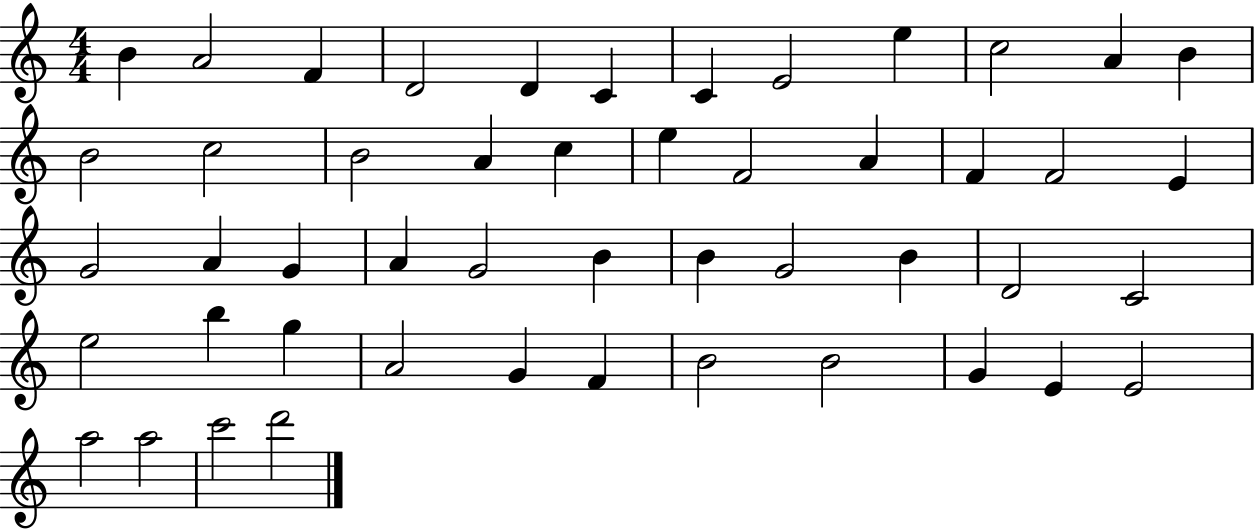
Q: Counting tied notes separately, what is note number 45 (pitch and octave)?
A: E4